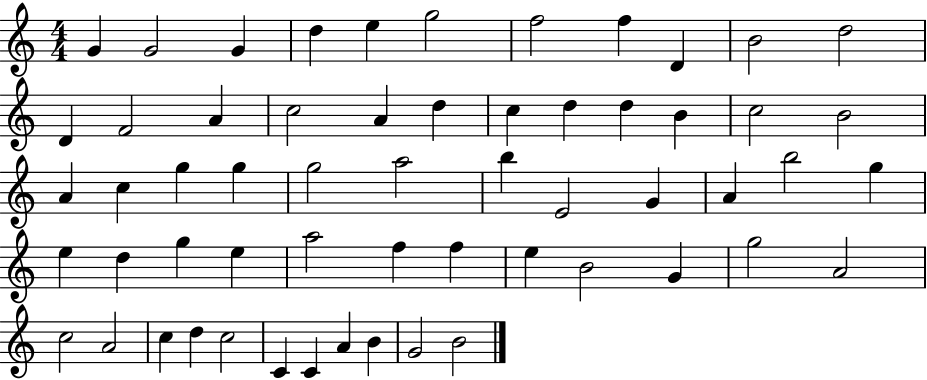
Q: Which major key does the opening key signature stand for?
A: C major